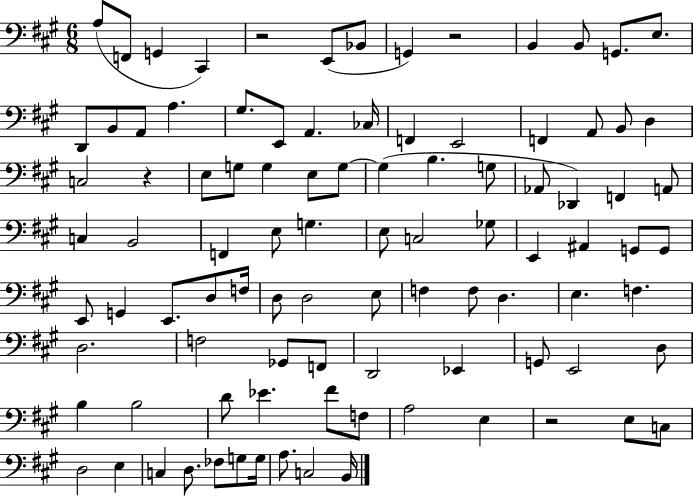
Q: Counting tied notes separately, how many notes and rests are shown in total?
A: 96